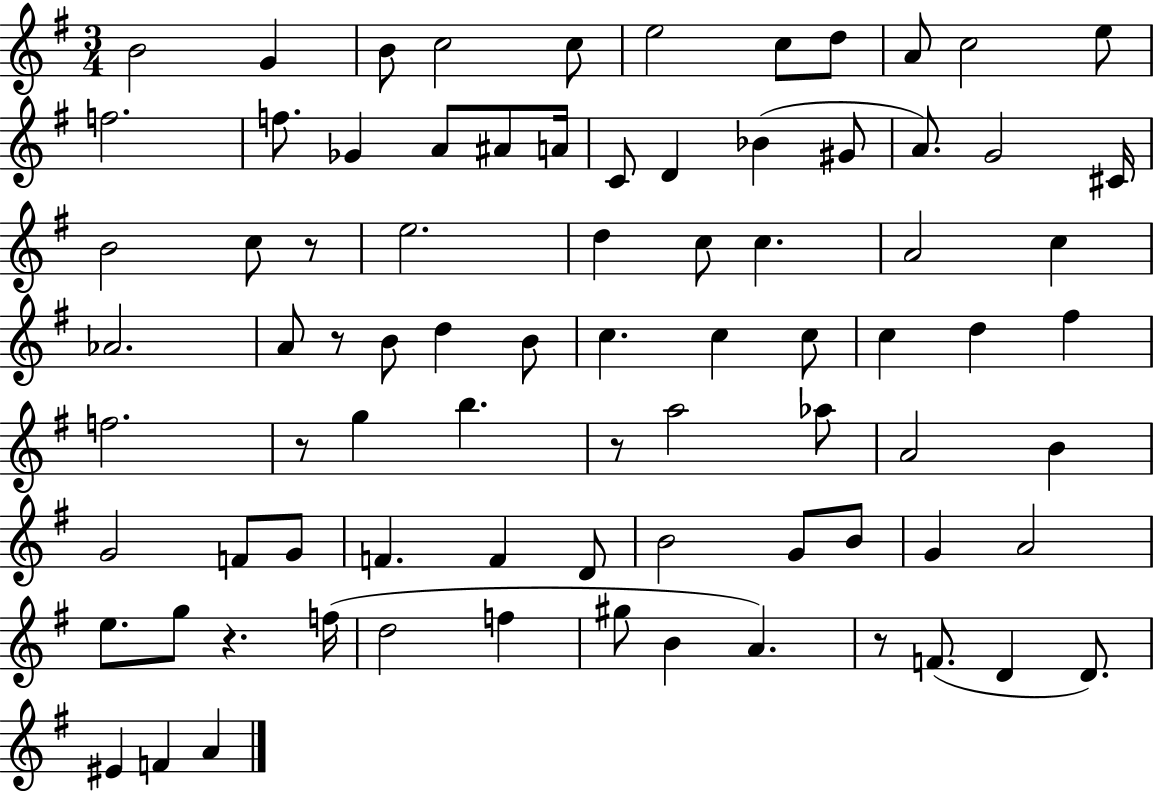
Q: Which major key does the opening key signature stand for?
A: G major